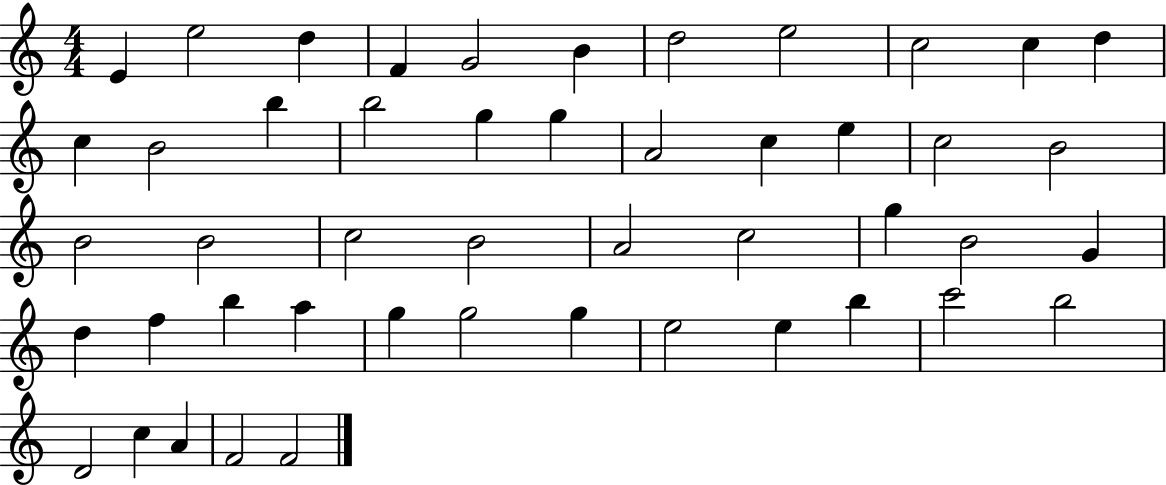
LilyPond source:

{
  \clef treble
  \numericTimeSignature
  \time 4/4
  \key c \major
  e'4 e''2 d''4 | f'4 g'2 b'4 | d''2 e''2 | c''2 c''4 d''4 | \break c''4 b'2 b''4 | b''2 g''4 g''4 | a'2 c''4 e''4 | c''2 b'2 | \break b'2 b'2 | c''2 b'2 | a'2 c''2 | g''4 b'2 g'4 | \break d''4 f''4 b''4 a''4 | g''4 g''2 g''4 | e''2 e''4 b''4 | c'''2 b''2 | \break d'2 c''4 a'4 | f'2 f'2 | \bar "|."
}